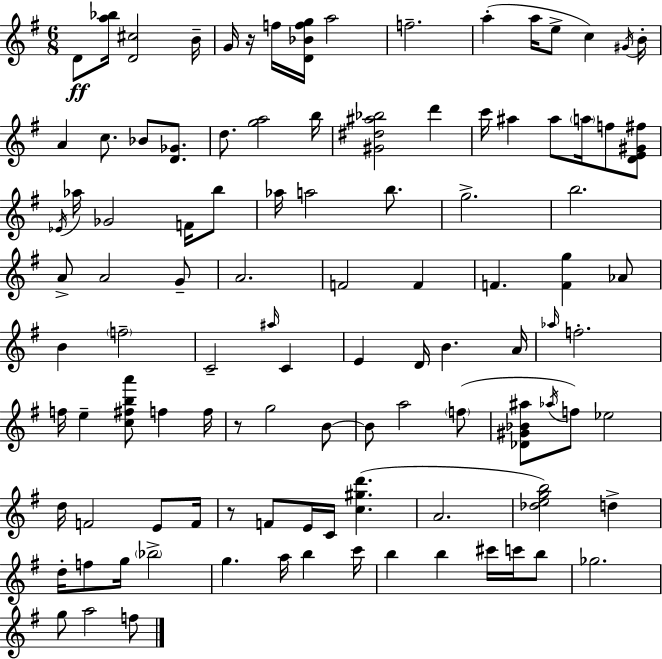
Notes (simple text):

D4/e [A5,Bb5]/s [D4,C#5]/h B4/s G4/s R/s F5/s [D4,Bb4,F5,G5]/s A5/h F5/h. A5/q A5/s E5/e C5/q {G#4/s} B4/s A4/q C5/e. Bb4/e [D4,Gb4]/e. D5/e. [G5,A5]/h B5/s [G#4,D#5,A#5,Bb5]/h D6/q C6/s A#5/q A#5/e A5/s F5/e [D4,E4,G#4,F#5]/e {Eb4/s} Ab5/s Gb4/h F4/s B5/e Ab5/s A5/h B5/e. G5/h. B5/h. A4/e A4/h G4/e A4/h. F4/h F4/q F4/q. [F4,G5]/q Ab4/e B4/q F5/h C4/h {A#5/s} C4/q E4/q D4/s B4/q. A4/s {Ab5/s} F5/h. F5/s E5/q [C5,F#5,B5,A6]/e F5/q F5/s R/e G5/h B4/e B4/e A5/h F5/e [Db4,G#4,Bb4,A#5]/e {Ab5/s} F5/e Eb5/h D5/s F4/h E4/e F4/s R/e F4/e E4/s C4/s [C5,G#5,D6]/q. A4/h. [Db5,E5,G5,B5]/h D5/q D5/s F5/e G5/s Bb5/h G5/q. A5/s B5/q C6/s B5/q B5/q C#6/s C6/s B5/e Gb5/h. G5/e A5/h F5/e